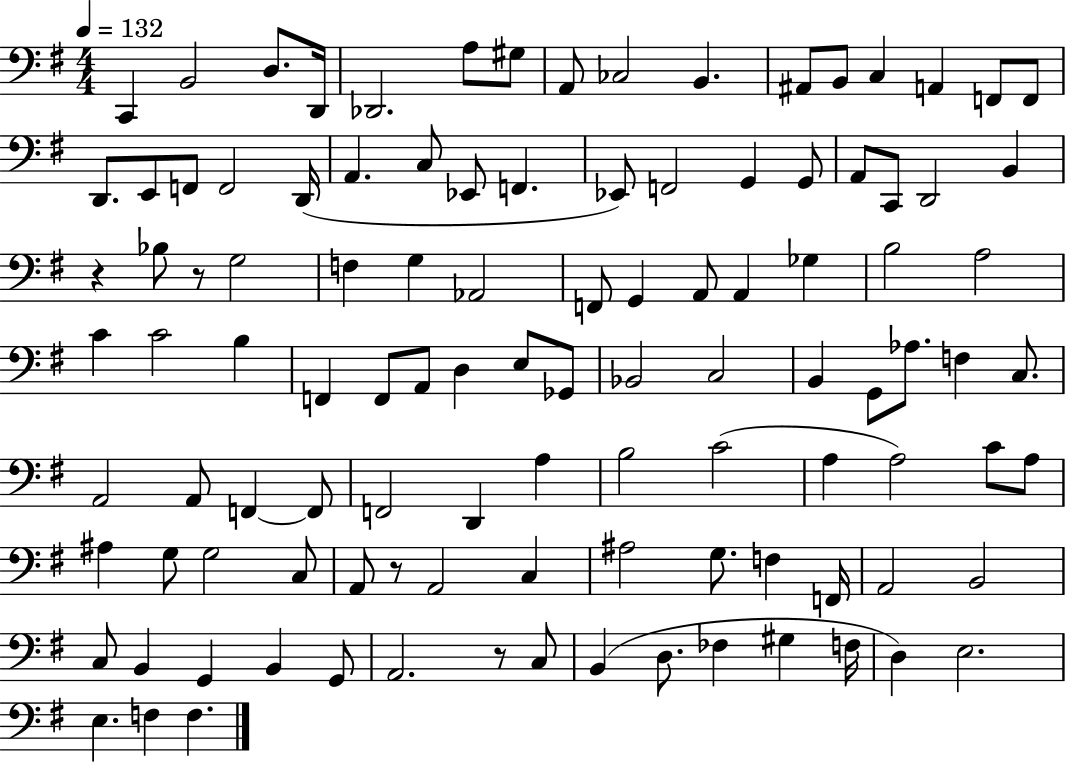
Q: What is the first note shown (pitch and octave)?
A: C2